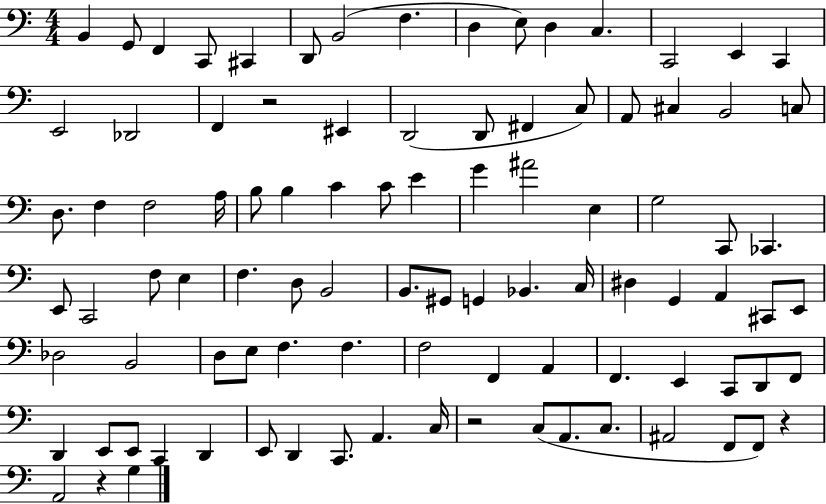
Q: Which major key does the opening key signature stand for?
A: C major